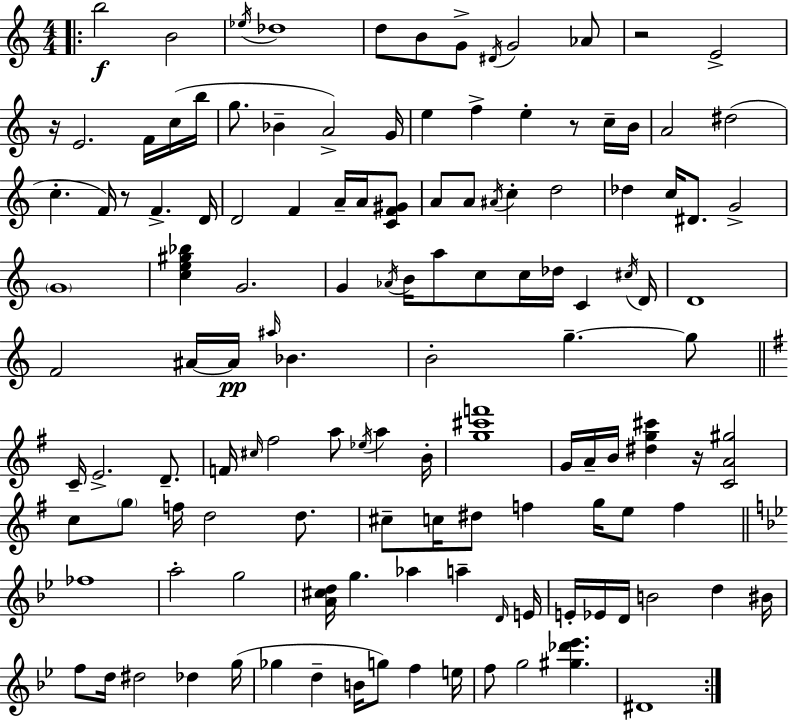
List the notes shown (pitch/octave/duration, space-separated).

B5/h B4/h {Eb5/s} Db5/w D5/e B4/e G4/e {D#4/s} G4/h Ab4/e R/h E4/h R/s E4/h. F4/s C5/s B5/s G5/e. Bb4/q A4/h G4/s E5/q F5/q E5/q R/e C5/s B4/s A4/h D#5/h C5/q. F4/s R/e F4/q. D4/s D4/h F4/q A4/s A4/s [C4,F4,G#4]/e A4/e A4/e {A#4/s} C5/q D5/h Db5/q C5/s D#4/e. G4/h G4/w [C5,E5,G#5,Bb5]/q G4/h. G4/q {Ab4/s} B4/s A5/e C5/e C5/s Db5/s C4/q {C#5/s} D4/s D4/w F4/h A#4/s A#4/s {A#5/s} Bb4/q. B4/h G5/q. G5/e C4/s E4/h. D4/e. F4/s {C#5/s} F#5/h A5/e {Eb5/s} A5/q B4/s [G5,C#6,F6]/w G4/s A4/s B4/s [D#5,G5,C#6]/q R/s [C4,A4,G#5]/h C5/e G5/e F5/s D5/h D5/e. C#5/e C5/s D#5/e F5/q G5/s E5/e F5/q Fb5/w A5/h G5/h [A4,C#5,D5]/s G5/q. Ab5/q A5/q {D4/s} E4/s E4/s Eb4/s D4/s B4/h D5/q B#4/s F5/e D5/s D#5/h Db5/q G5/s Gb5/q D5/q B4/s G5/e F5/q E5/s F5/e G5/h [G#5,Db6,Eb6]/q. D#4/w